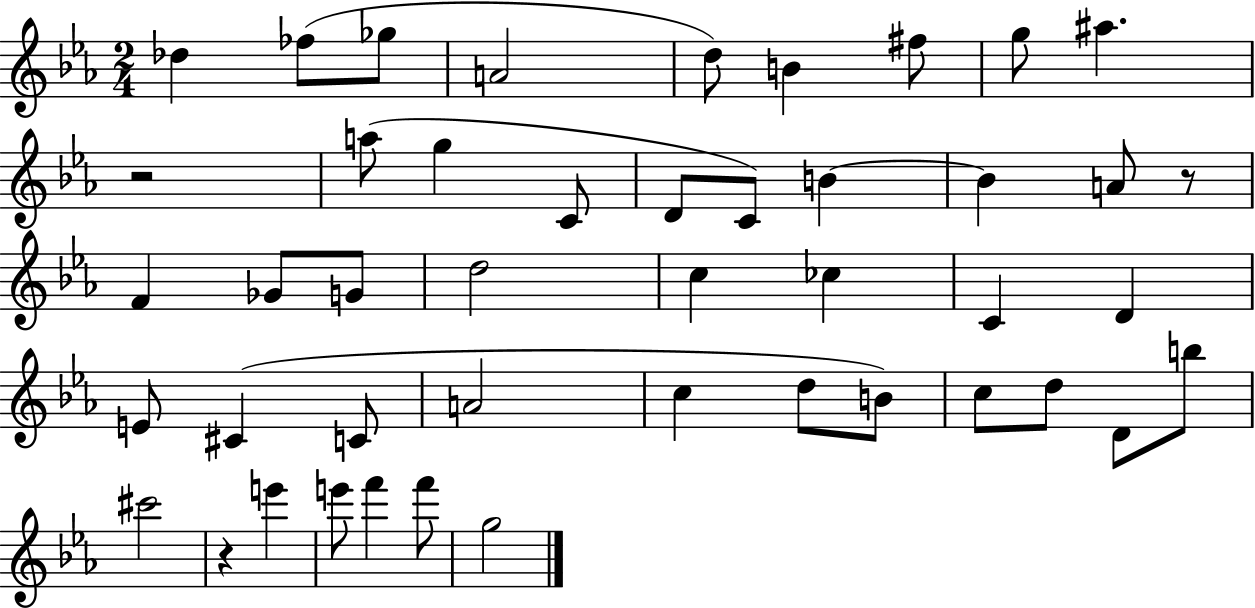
Db5/q Fb5/e Gb5/e A4/h D5/e B4/q F#5/e G5/e A#5/q. R/h A5/e G5/q C4/e D4/e C4/e B4/q B4/q A4/e R/e F4/q Gb4/e G4/e D5/h C5/q Cb5/q C4/q D4/q E4/e C#4/q C4/e A4/h C5/q D5/e B4/e C5/e D5/e D4/e B5/e C#6/h R/q E6/q E6/e F6/q F6/e G5/h